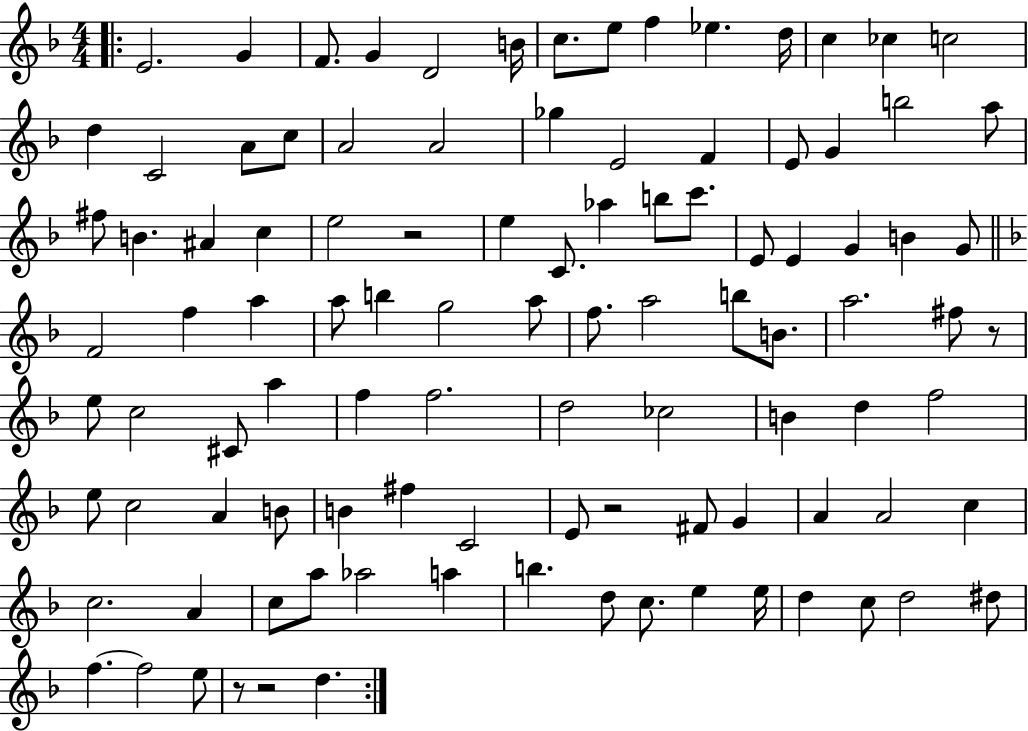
{
  \clef treble
  \numericTimeSignature
  \time 4/4
  \key f \major
  \repeat volta 2 { \bar ".|:" e'2. g'4 | f'8. g'4 d'2 b'16 | c''8. e''8 f''4 ees''4. d''16 | c''4 ces''4 c''2 | \break d''4 c'2 a'8 c''8 | a'2 a'2 | ges''4 e'2 f'4 | e'8 g'4 b''2 a''8 | \break fis''8 b'4. ais'4 c''4 | e''2 r2 | e''4 c'8. aes''4 b''8 c'''8. | e'8 e'4 g'4 b'4 g'8 | \break \bar "||" \break \key f \major f'2 f''4 a''4 | a''8 b''4 g''2 a''8 | f''8. a''2 b''8 b'8. | a''2. fis''8 r8 | \break e''8 c''2 cis'8 a''4 | f''4 f''2. | d''2 ces''2 | b'4 d''4 f''2 | \break e''8 c''2 a'4 b'8 | b'4 fis''4 c'2 | e'8 r2 fis'8 g'4 | a'4 a'2 c''4 | \break c''2. a'4 | c''8 a''8 aes''2 a''4 | b''4. d''8 c''8. e''4 e''16 | d''4 c''8 d''2 dis''8 | \break f''4.~ f''2 e''8 | r8 r2 d''4. | }
}